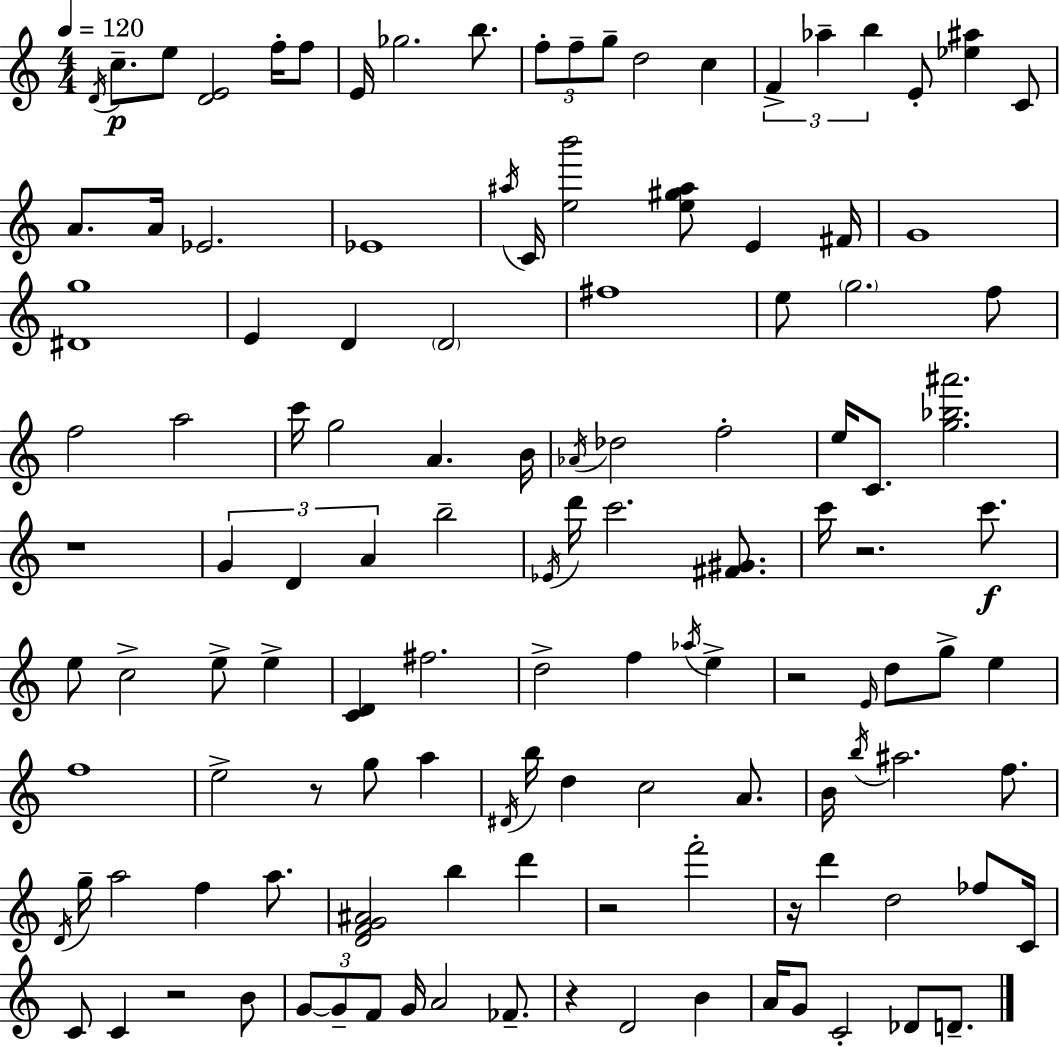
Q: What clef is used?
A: treble